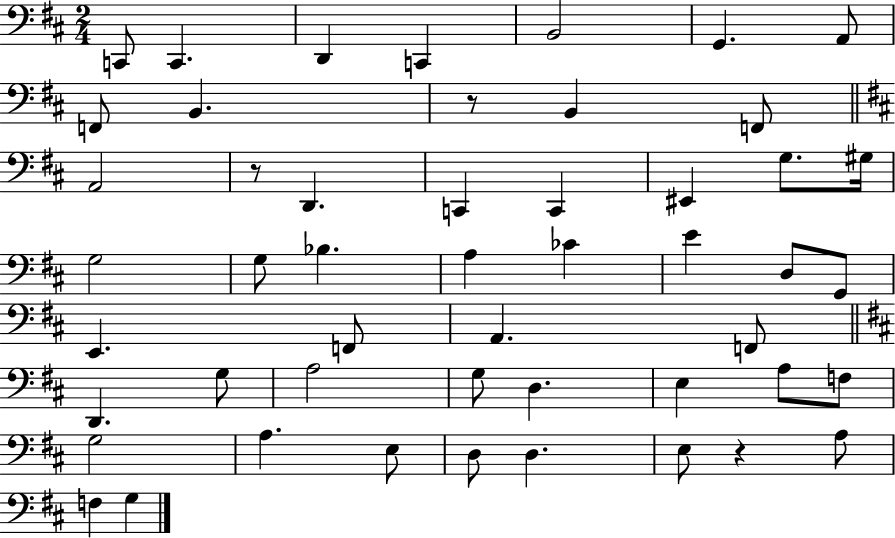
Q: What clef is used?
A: bass